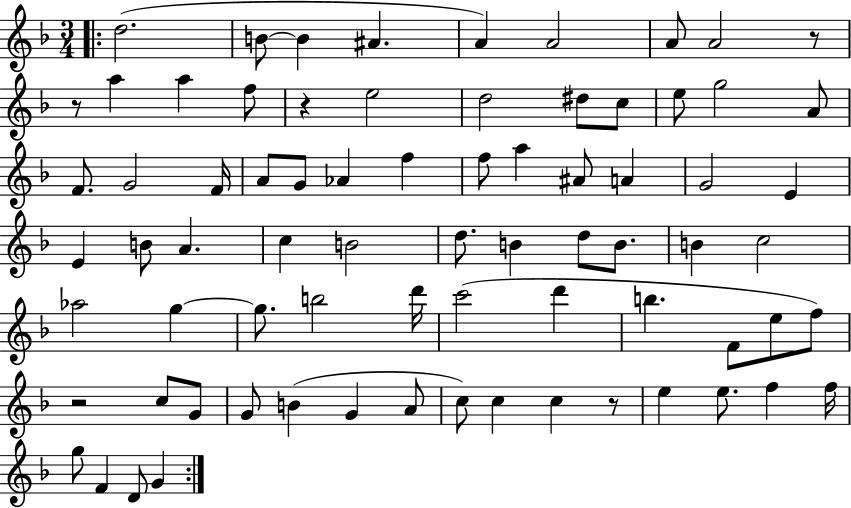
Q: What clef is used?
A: treble